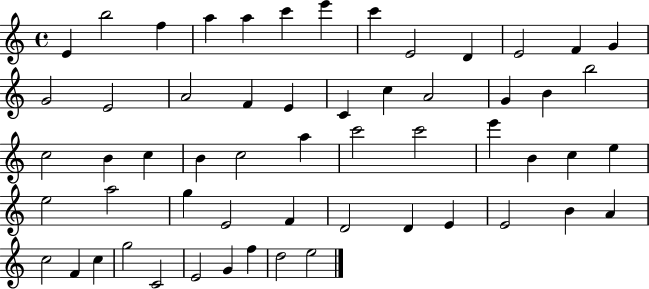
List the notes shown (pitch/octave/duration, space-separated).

E4/q B5/h F5/q A5/q A5/q C6/q E6/q C6/q E4/h D4/q E4/h F4/q G4/q G4/h E4/h A4/h F4/q E4/q C4/q C5/q A4/h G4/q B4/q B5/h C5/h B4/q C5/q B4/q C5/h A5/q C6/h C6/h E6/q B4/q C5/q E5/q E5/h A5/h G5/q E4/h F4/q D4/h D4/q E4/q E4/h B4/q A4/q C5/h F4/q C5/q G5/h C4/h E4/h G4/q F5/q D5/h E5/h